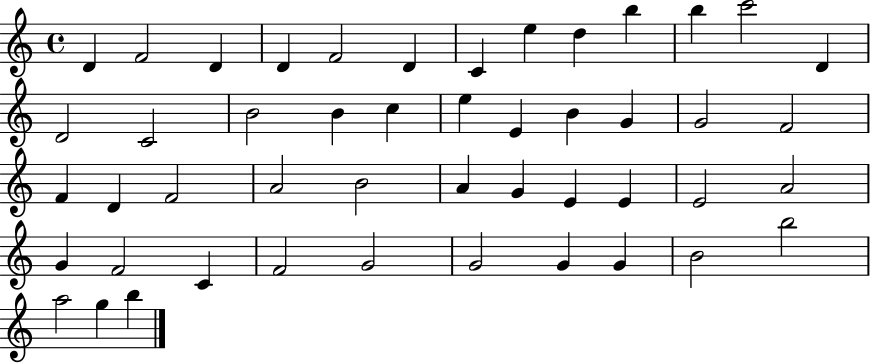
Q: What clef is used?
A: treble